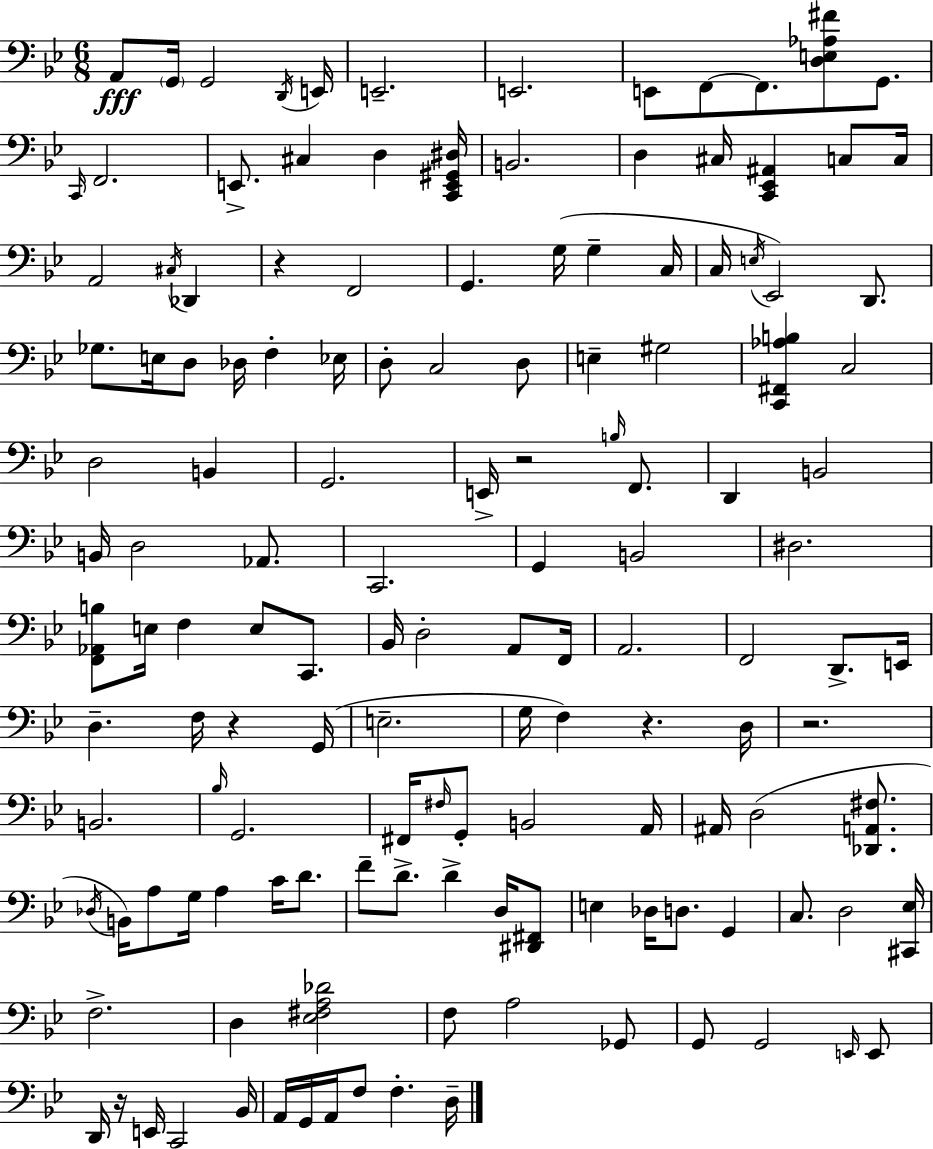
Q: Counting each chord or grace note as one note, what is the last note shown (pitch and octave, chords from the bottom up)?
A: D3